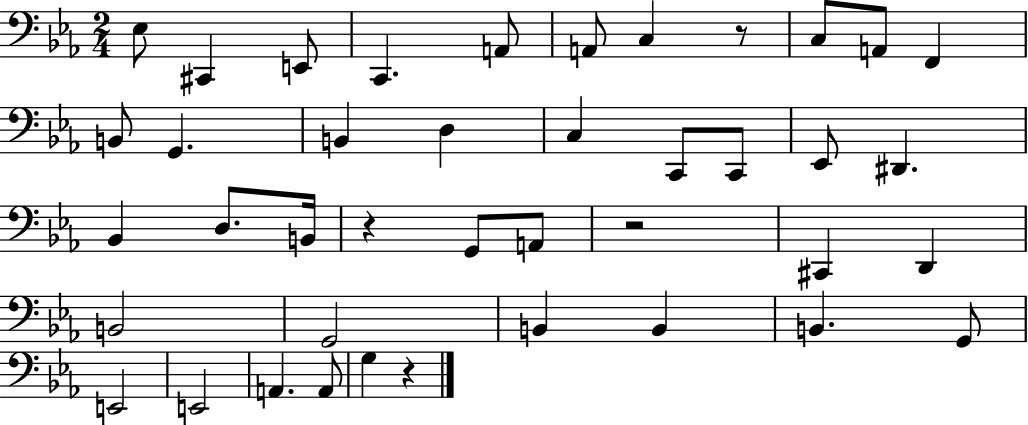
{
  \clef bass
  \numericTimeSignature
  \time 2/4
  \key ees \major
  ees8 cis,4 e,8 | c,4. a,8 | a,8 c4 r8 | c8 a,8 f,4 | \break b,8 g,4. | b,4 d4 | c4 c,8 c,8 | ees,8 dis,4. | \break bes,4 d8. b,16 | r4 g,8 a,8 | r2 | cis,4 d,4 | \break b,2 | g,2 | b,4 b,4 | b,4. g,8 | \break e,2 | e,2 | a,4. a,8 | g4 r4 | \break \bar "|."
}